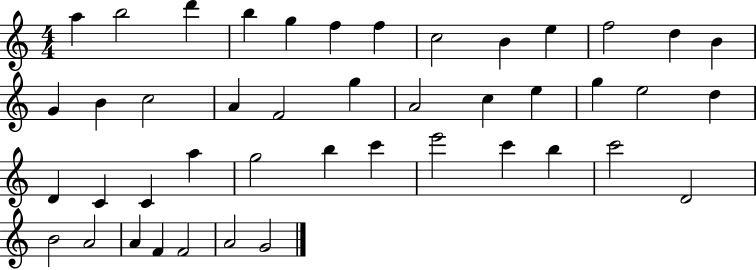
A5/q B5/h D6/q B5/q G5/q F5/q F5/q C5/h B4/q E5/q F5/h D5/q B4/q G4/q B4/q C5/h A4/q F4/h G5/q A4/h C5/q E5/q G5/q E5/h D5/q D4/q C4/q C4/q A5/q G5/h B5/q C6/q E6/h C6/q B5/q C6/h D4/h B4/h A4/h A4/q F4/q F4/h A4/h G4/h